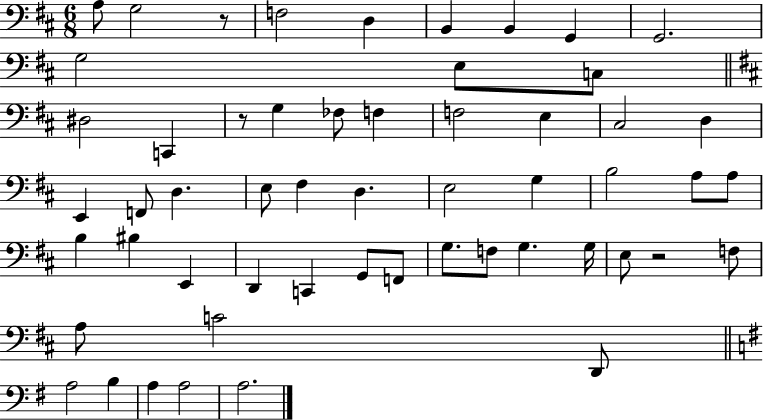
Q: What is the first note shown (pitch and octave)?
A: A3